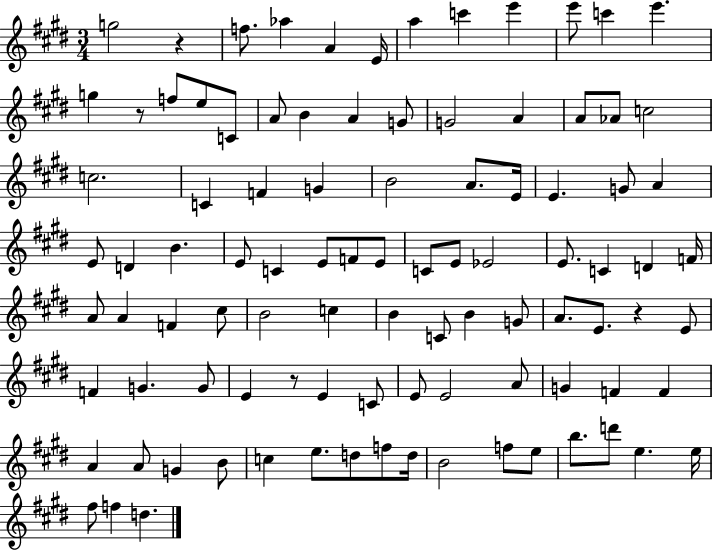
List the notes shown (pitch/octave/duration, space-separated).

G5/h R/q F5/e. Ab5/q A4/q E4/s A5/q C6/q E6/q E6/e C6/q E6/q. G5/q R/e F5/e E5/e C4/e A4/e B4/q A4/q G4/e G4/h A4/q A4/e Ab4/e C5/h C5/h. C4/q F4/q G4/q B4/h A4/e. E4/s E4/q. G4/e A4/q E4/e D4/q B4/q. E4/e C4/q E4/e F4/e E4/e C4/e E4/e Eb4/h E4/e. C4/q D4/q F4/s A4/e A4/q F4/q C#5/e B4/h C5/q B4/q C4/e B4/q G4/e A4/e. E4/e. R/q E4/e F4/q G4/q. G4/e E4/q R/e E4/q C4/e E4/e E4/h A4/e G4/q F4/q F4/q A4/q A4/e G4/q B4/e C5/q E5/e. D5/e F5/e D5/s B4/h F5/e E5/e B5/e. D6/e E5/q. E5/s F#5/e F5/q D5/q.